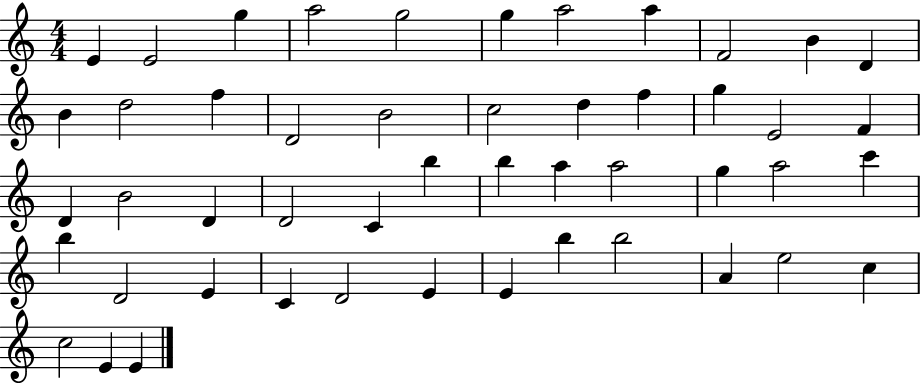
{
  \clef treble
  \numericTimeSignature
  \time 4/4
  \key c \major
  e'4 e'2 g''4 | a''2 g''2 | g''4 a''2 a''4 | f'2 b'4 d'4 | \break b'4 d''2 f''4 | d'2 b'2 | c''2 d''4 f''4 | g''4 e'2 f'4 | \break d'4 b'2 d'4 | d'2 c'4 b''4 | b''4 a''4 a''2 | g''4 a''2 c'''4 | \break b''4 d'2 e'4 | c'4 d'2 e'4 | e'4 b''4 b''2 | a'4 e''2 c''4 | \break c''2 e'4 e'4 | \bar "|."
}